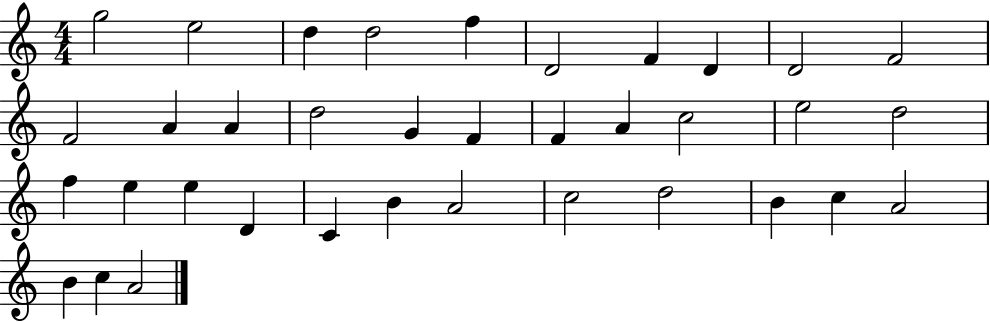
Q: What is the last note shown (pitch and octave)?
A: A4